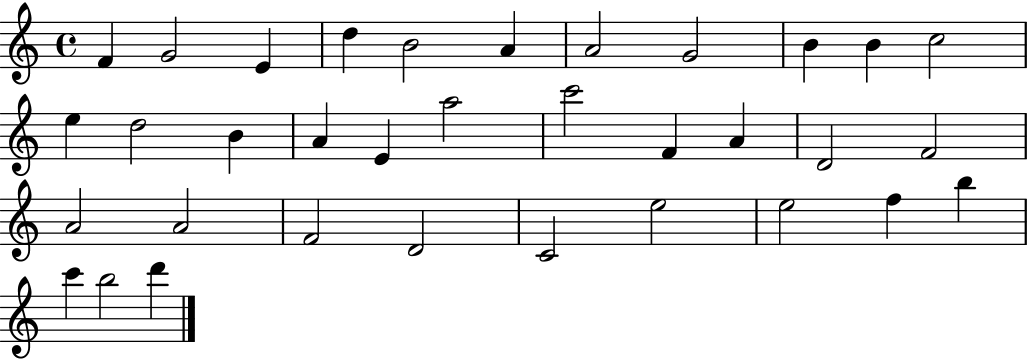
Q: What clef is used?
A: treble